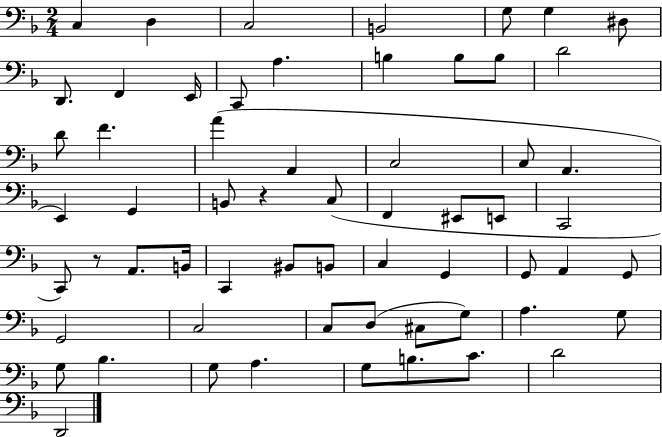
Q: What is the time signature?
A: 2/4